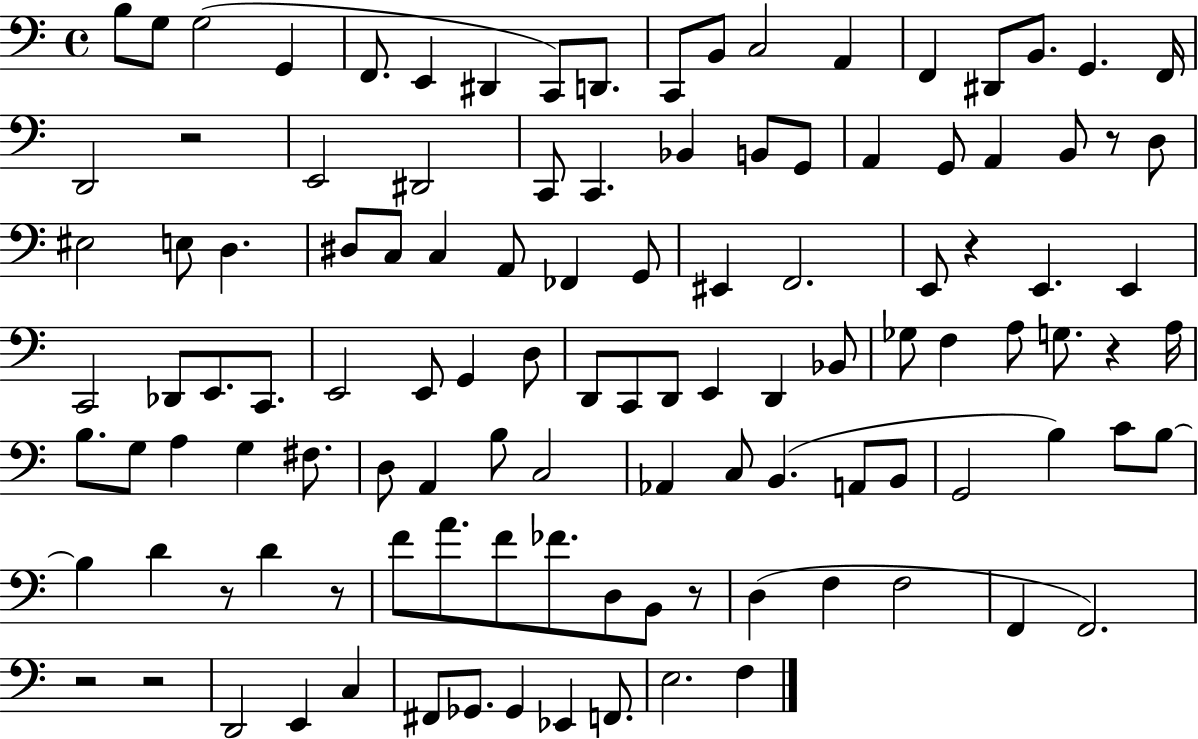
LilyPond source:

{
  \clef bass
  \time 4/4
  \defaultTimeSignature
  \key c \major
  b8 g8 g2( g,4 | f,8. e,4 dis,4 c,8) d,8. | c,8 b,8 c2 a,4 | f,4 dis,8 b,8. g,4. f,16 | \break d,2 r2 | e,2 dis,2 | c,8 c,4. bes,4 b,8 g,8 | a,4 g,8 a,4 b,8 r8 d8 | \break eis2 e8 d4. | dis8 c8 c4 a,8 fes,4 g,8 | eis,4 f,2. | e,8 r4 e,4. e,4 | \break c,2 des,8 e,8. c,8. | e,2 e,8 g,4 d8 | d,8 c,8 d,8 e,4 d,4 bes,8 | ges8 f4 a8 g8. r4 a16 | \break b8. g8 a4 g4 fis8. | d8 a,4 b8 c2 | aes,4 c8 b,4.( a,8 b,8 | g,2 b4) c'8 b8~ | \break b4 d'4 r8 d'4 r8 | f'8 a'8. f'8 fes'8. d8 b,8 r8 | d4( f4 f2 | f,4 f,2.) | \break r2 r2 | d,2 e,4 c4 | fis,8 ges,8. ges,4 ees,4 f,8. | e2. f4 | \break \bar "|."
}